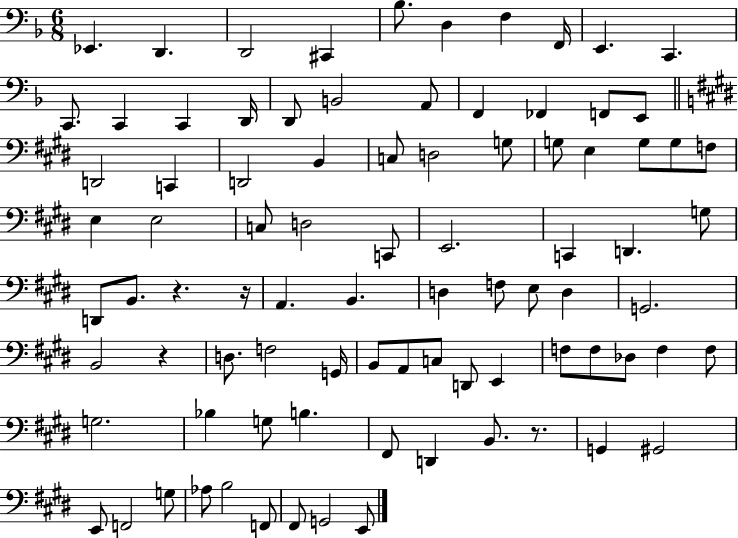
X:1
T:
M:6/8
L:1/8
K:F clef=bass
_E,,3 D,,3 | D,,4 ^C,,2 | B,3/2 D,2 F,2 F,,/2 | E,,3 C,,3 |
C,,3/2 C,,2 C,,2 D,,/2 | D,, =B,,4 A,, | F,,2 _F,,2 =F,, E,, ||
K:E clef=bass
=D,,4 =C,,2 | =D,,4 B,,2 | =C, =D,4 =G, | =G, E,2 =G, =G, =F, |
E,2 E,4 | =C, =D,4 =C,, | E,,6 | =C,,2 =D,,3 =G, |
=D,, B,,3/2 z3 z/2 | A,,3 B,,3 | =D,2 =F, E, =D,2 | =G,,6 |
B,,4 z2 | =D,3/2 =F,4 =G,,/2 | B,, A,, =C, =D,, E,,2 | =F, =F, _D, =F,2 =F, |
=G,6 | _B,2 =G, =B,3 | F,, =D,,2 B,,3/2 z3/2 | =G,,2 ^G,,4 |
E,, =F,,4 =G, | _A, B,4 =F,, | F,, =G,,4 E,, |]